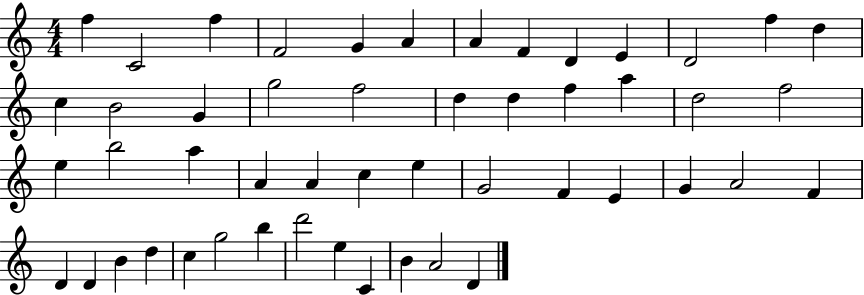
X:1
T:
M:4/4
L:1/8
K:C
f2 C4 f2 | F4 G2 A2 | A2 F2 D2 E2 | D4 f2 d2 |
c2 B4 G2 | g4 f4 | d2 d2 f2 a2 | d4 f4 |
e2 b4 a2 | A2 A2 c2 e2 | G4 F2 E2 | G2 A4 F2 |
D2 D2 B2 d2 | c2 g4 b2 | d'4 e2 C2 | B2 A4 D2 |]